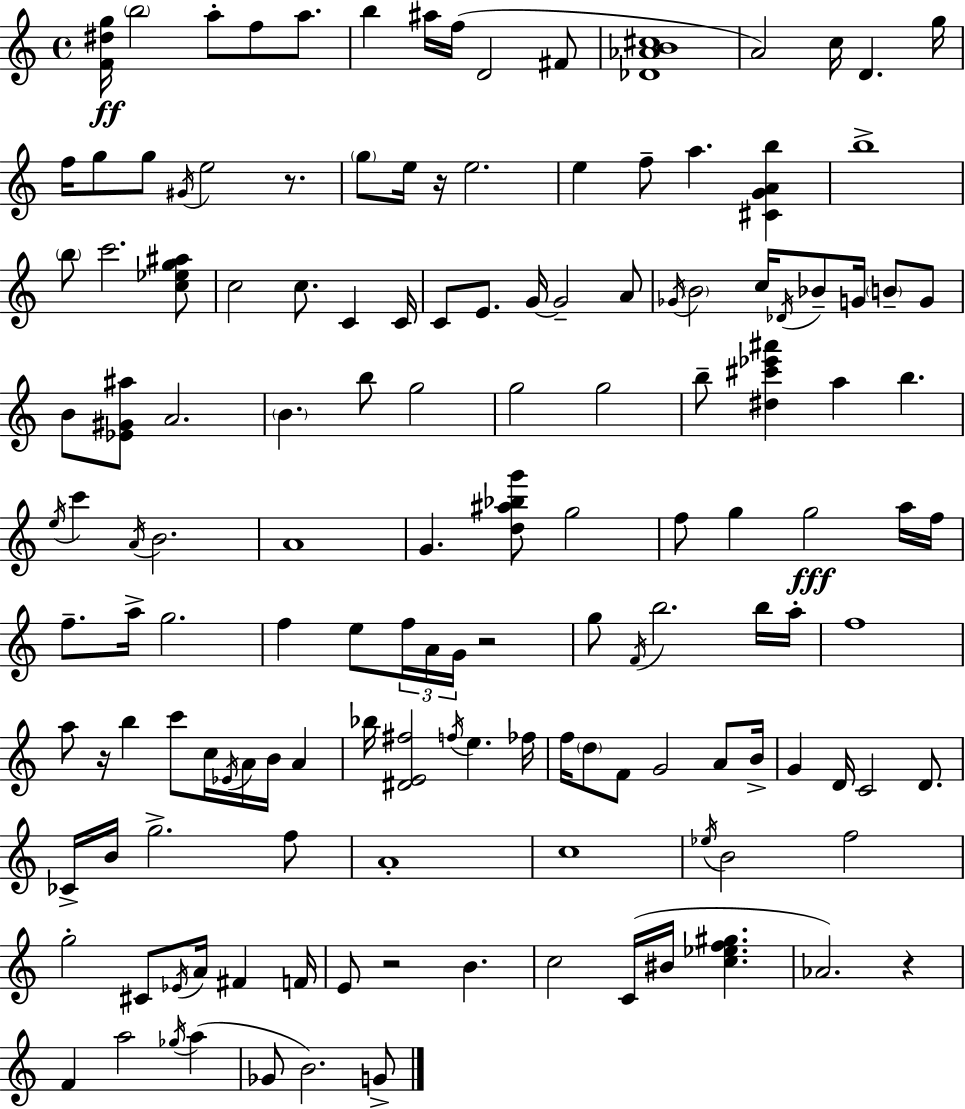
[F4,D#5,G5]/s B5/h A5/e F5/e A5/e. B5/q A#5/s F5/s D4/h F#4/e [Db4,Ab4,B4,C#5]/w A4/h C5/s D4/q. G5/s F5/s G5/e G5/e {G#4/s} E5/h R/e. G5/e E5/s R/s E5/h. E5/q F5/e A5/q. [C#4,G4,A4,B5]/q B5/w B5/e C6/h. [C5,Eb5,G5,A#5]/e C5/h C5/e. C4/q C4/s C4/e E4/e. G4/s G4/h A4/e {Gb4/s} B4/h C5/s {Db4/s} Bb4/e G4/s B4/e G4/e B4/e [Eb4,G#4,A#5]/e A4/h. B4/q. B5/e G5/h G5/h G5/h B5/e [D#5,C#6,Eb6,A#6]/q A5/q B5/q. {E5/s} C6/q {A4/s} B4/h. A4/w G4/q. [D5,A#5,Bb5,G6]/e G5/h F5/e G5/q G5/h A5/s F5/s F5/e. A5/s G5/h. F5/q E5/e 3(F5/s A4/s G4/s) R/h G5/e {F4/s} B5/h. B5/s A5/s F5/w A5/e R/s B5/q C6/e C5/s {Eb4/s} A4/s B4/s A4/q Bb5/s [D#4,E4,F#5]/h {F5/s} E5/q. Fb5/s F5/s D5/e F4/e G4/h A4/e B4/s G4/q D4/s C4/h D4/e. Cb4/s B4/s G5/h. F5/e A4/w C5/w {Eb5/s} B4/h F5/h G5/h C#4/e {Eb4/s} A4/s F#4/q F4/s E4/e R/h B4/q. C5/h C4/s B#4/s [C5,Eb5,F5,G#5]/q. Ab4/h. R/q F4/q A5/h {Gb5/s} A5/q Gb4/e B4/h. G4/e